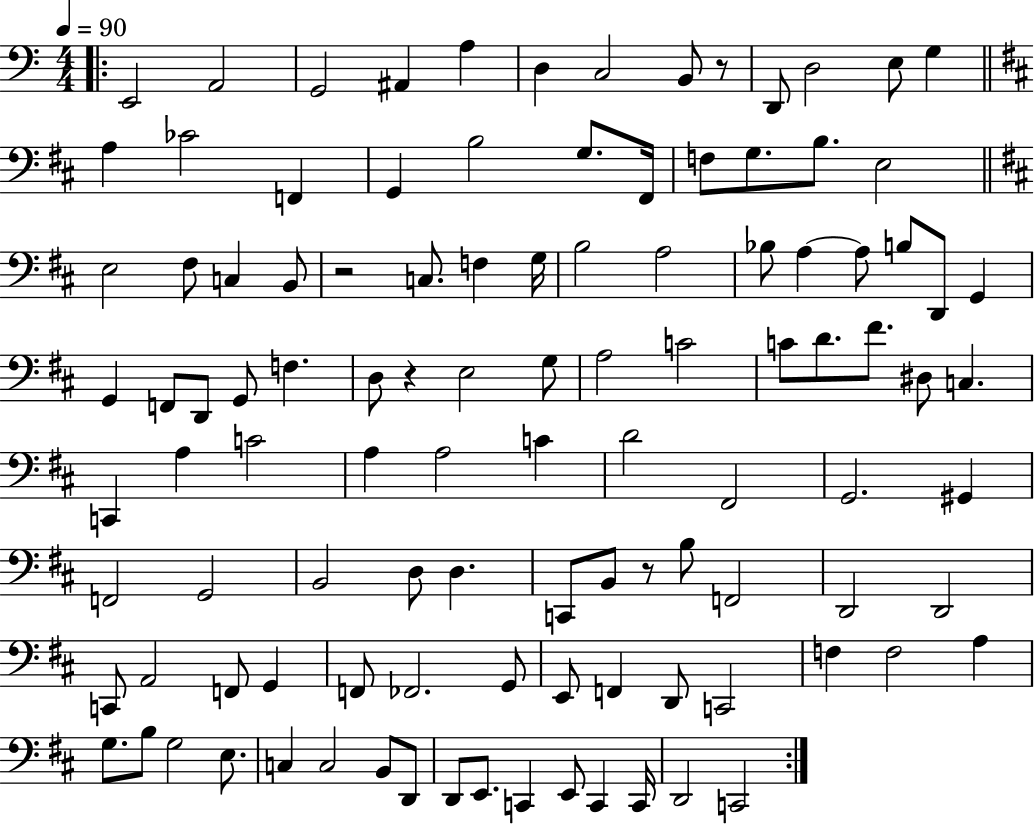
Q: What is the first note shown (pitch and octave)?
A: E2